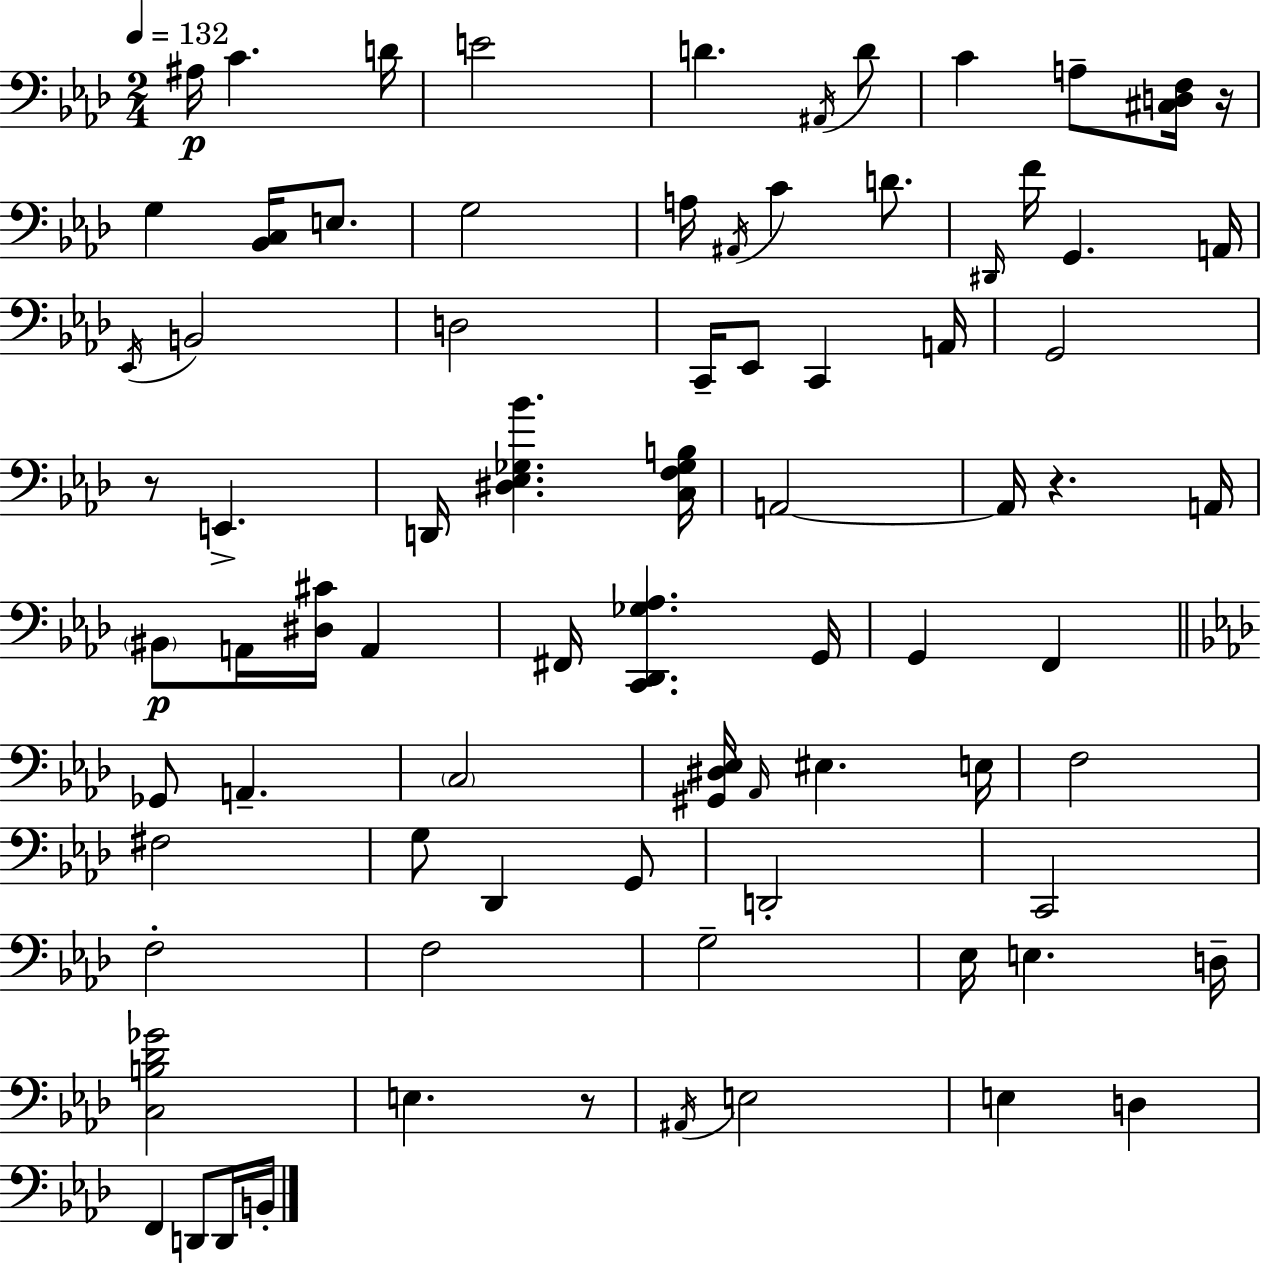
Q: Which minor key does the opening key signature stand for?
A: F minor